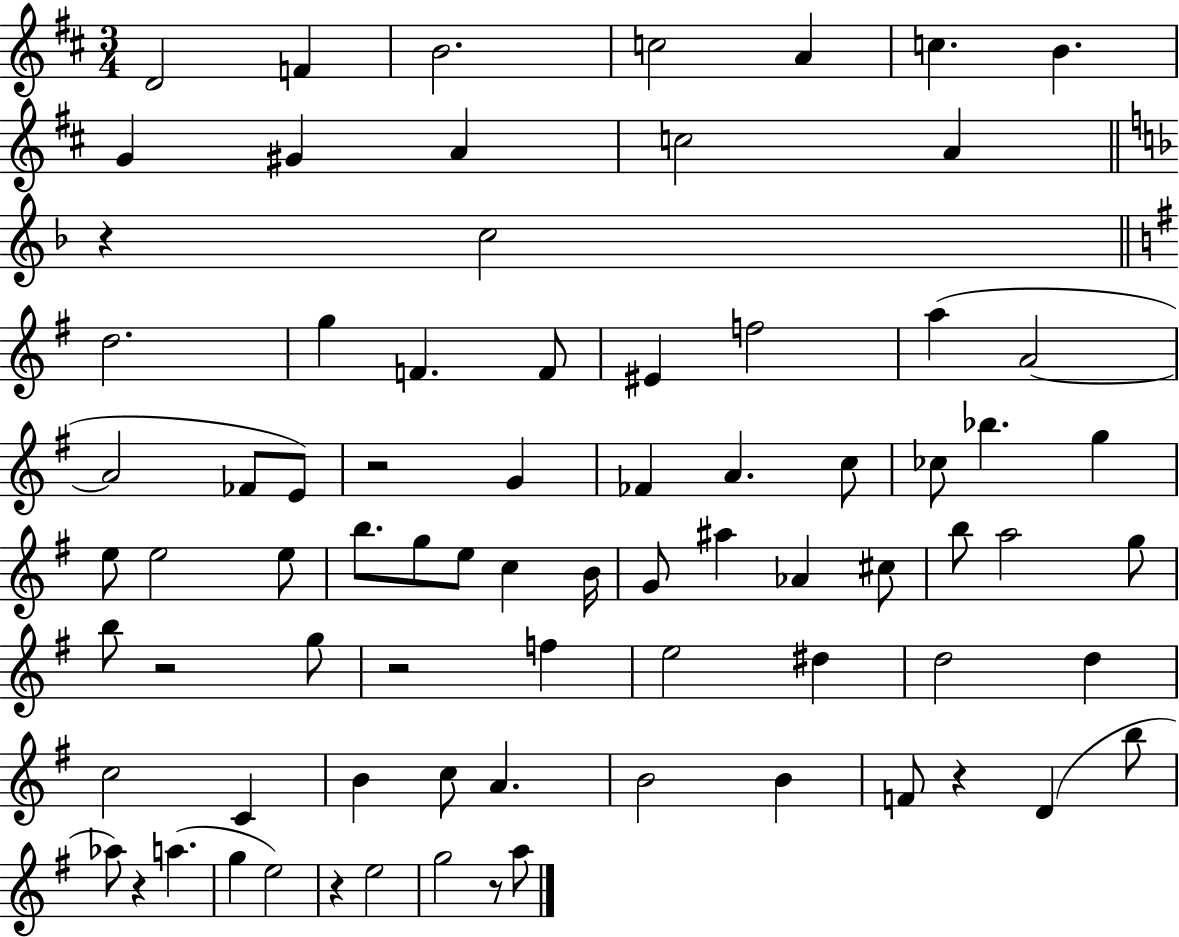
D4/h F4/q B4/h. C5/h A4/q C5/q. B4/q. G4/q G#4/q A4/q C5/h A4/q R/q C5/h D5/h. G5/q F4/q. F4/e E#4/q F5/h A5/q A4/h A4/h Fb4/e E4/e R/h G4/q Fb4/q A4/q. C5/e Cb5/e Bb5/q. G5/q E5/e E5/h E5/e B5/e. G5/e E5/e C5/q B4/s G4/e A#5/q Ab4/q C#5/e B5/e A5/h G5/e B5/e R/h G5/e R/h F5/q E5/h D#5/q D5/h D5/q C5/h C4/q B4/q C5/e A4/q. B4/h B4/q F4/e R/q D4/q B5/e Ab5/e R/q A5/q. G5/q E5/h R/q E5/h G5/h R/e A5/e